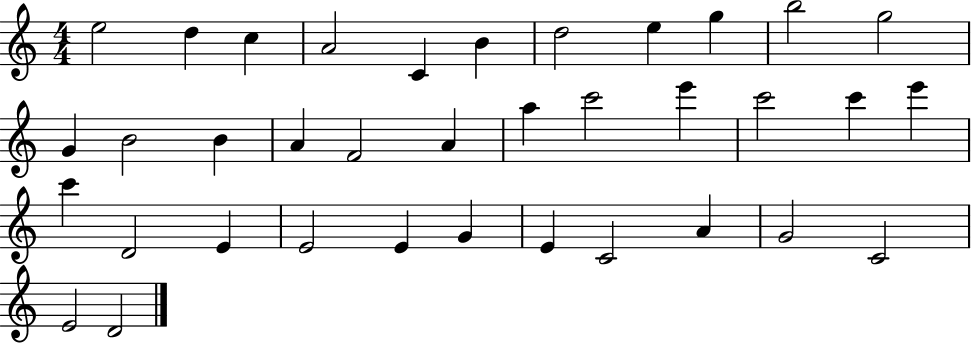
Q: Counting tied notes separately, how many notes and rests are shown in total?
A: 36